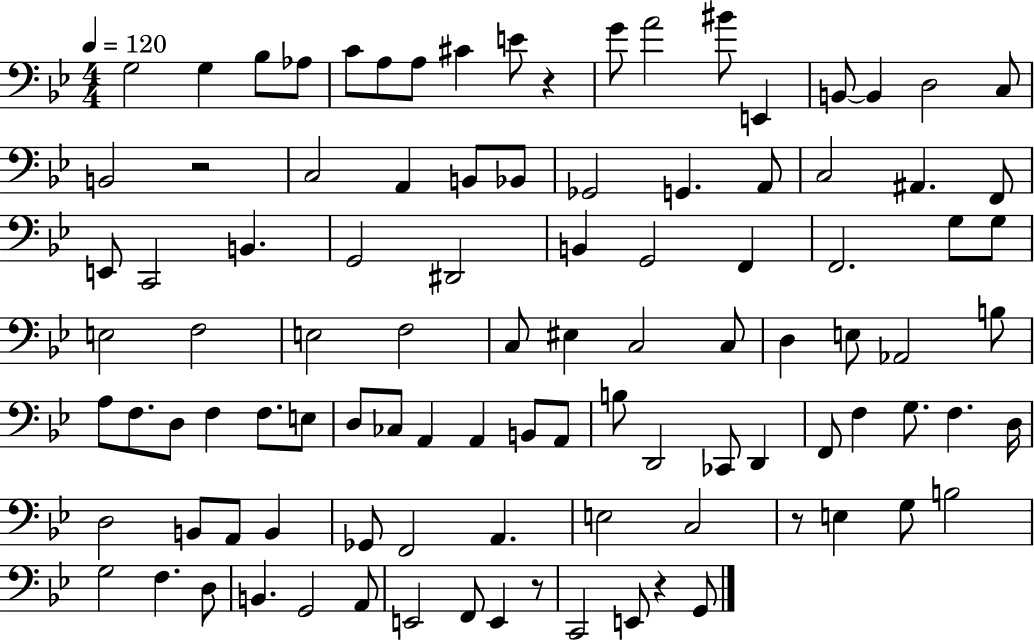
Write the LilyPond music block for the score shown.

{
  \clef bass
  \numericTimeSignature
  \time 4/4
  \key bes \major
  \tempo 4 = 120
  g2 g4 bes8 aes8 | c'8 a8 a8 cis'4 e'8 r4 | g'8 a'2 bis'8 e,4 | b,8~ b,4 d2 c8 | \break b,2 r2 | c2 a,4 b,8 bes,8 | ges,2 g,4. a,8 | c2 ais,4. f,8 | \break e,8 c,2 b,4. | g,2 dis,2 | b,4 g,2 f,4 | f,2. g8 g8 | \break e2 f2 | e2 f2 | c8 eis4 c2 c8 | d4 e8 aes,2 b8 | \break a8 f8. d8 f4 f8. e8 | d8 ces8 a,4 a,4 b,8 a,8 | b8 d,2 ces,8 d,4 | f,8 f4 g8. f4. d16 | \break d2 b,8 a,8 b,4 | ges,8 f,2 a,4. | e2 c2 | r8 e4 g8 b2 | \break g2 f4. d8 | b,4. g,2 a,8 | e,2 f,8 e,4 r8 | c,2 e,8 r4 g,8 | \break \bar "|."
}